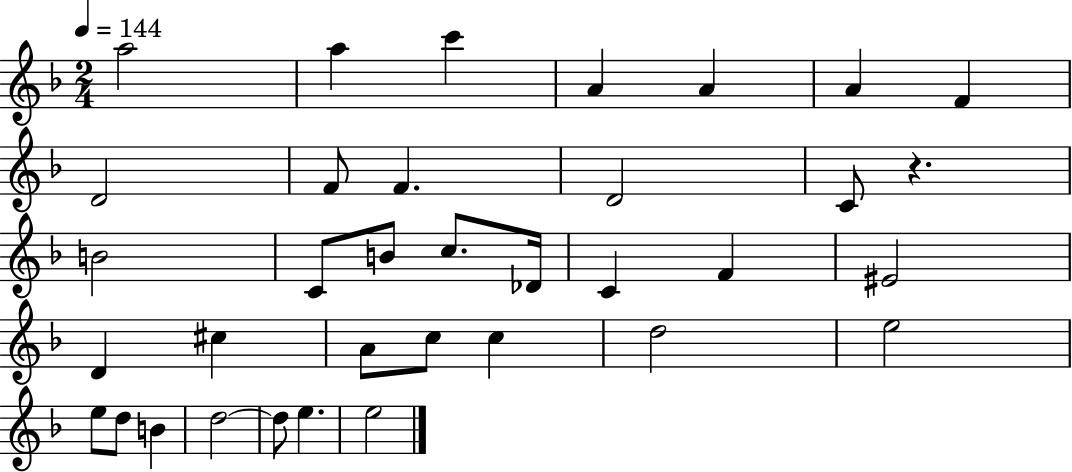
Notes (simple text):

A5/h A5/q C6/q A4/q A4/q A4/q F4/q D4/h F4/e F4/q. D4/h C4/e R/q. B4/h C4/e B4/e C5/e. Db4/s C4/q F4/q E#4/h D4/q C#5/q A4/e C5/e C5/q D5/h E5/h E5/e D5/e B4/q D5/h D5/e E5/q. E5/h